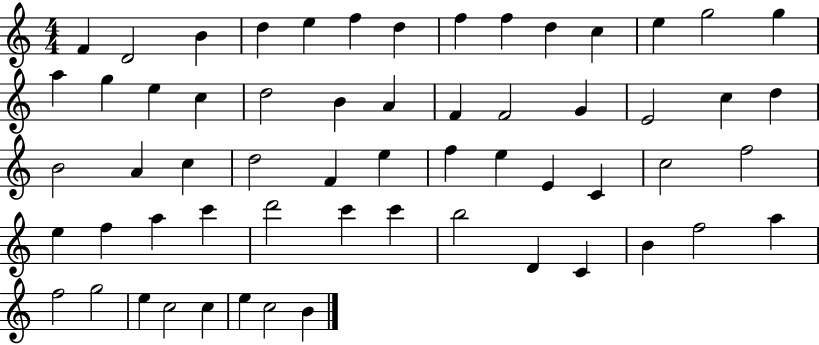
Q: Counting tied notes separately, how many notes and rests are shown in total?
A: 60